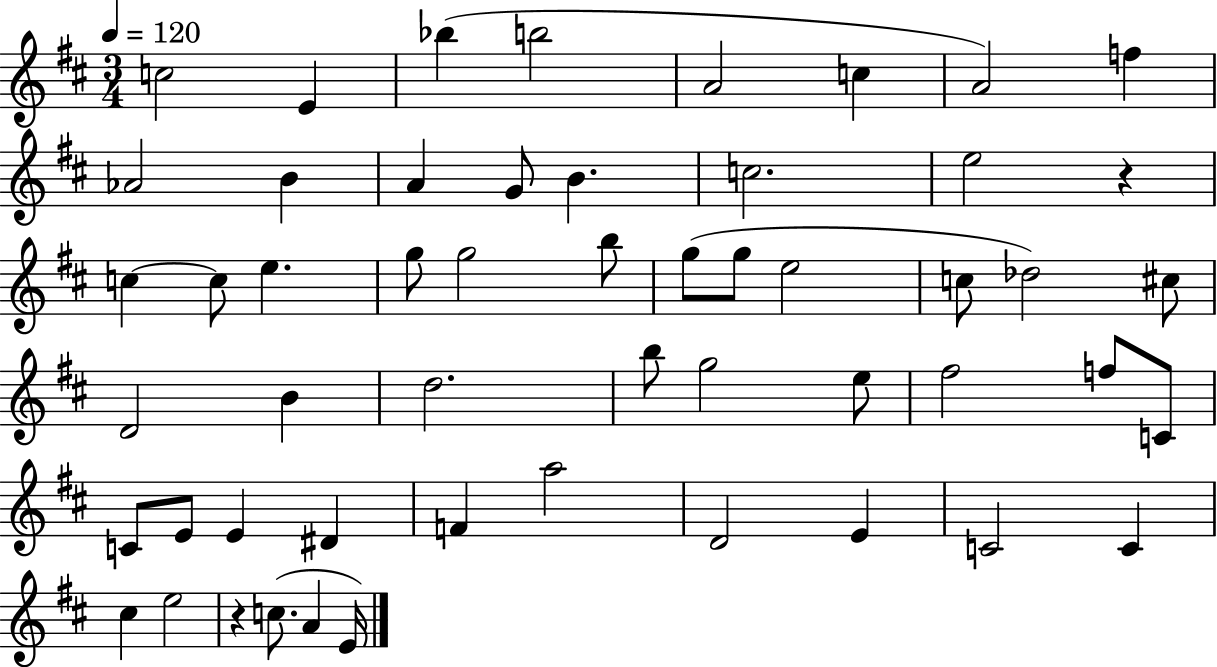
C5/h E4/q Bb5/q B5/h A4/h C5/q A4/h F5/q Ab4/h B4/q A4/q G4/e B4/q. C5/h. E5/h R/q C5/q C5/e E5/q. G5/e G5/h B5/e G5/e G5/e E5/h C5/e Db5/h C#5/e D4/h B4/q D5/h. B5/e G5/h E5/e F#5/h F5/e C4/e C4/e E4/e E4/q D#4/q F4/q A5/h D4/h E4/q C4/h C4/q C#5/q E5/h R/q C5/e. A4/q E4/s